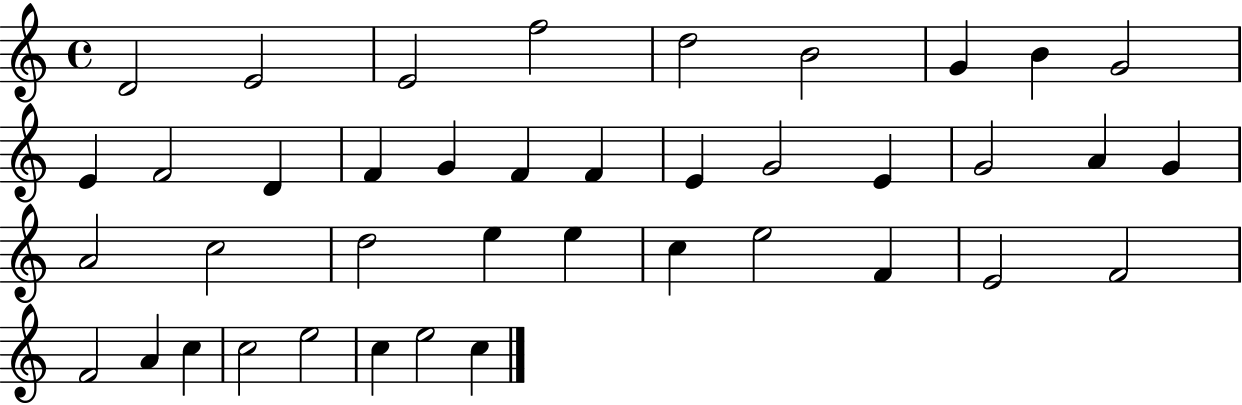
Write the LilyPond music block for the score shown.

{
  \clef treble
  \time 4/4
  \defaultTimeSignature
  \key c \major
  d'2 e'2 | e'2 f''2 | d''2 b'2 | g'4 b'4 g'2 | \break e'4 f'2 d'4 | f'4 g'4 f'4 f'4 | e'4 g'2 e'4 | g'2 a'4 g'4 | \break a'2 c''2 | d''2 e''4 e''4 | c''4 e''2 f'4 | e'2 f'2 | \break f'2 a'4 c''4 | c''2 e''2 | c''4 e''2 c''4 | \bar "|."
}